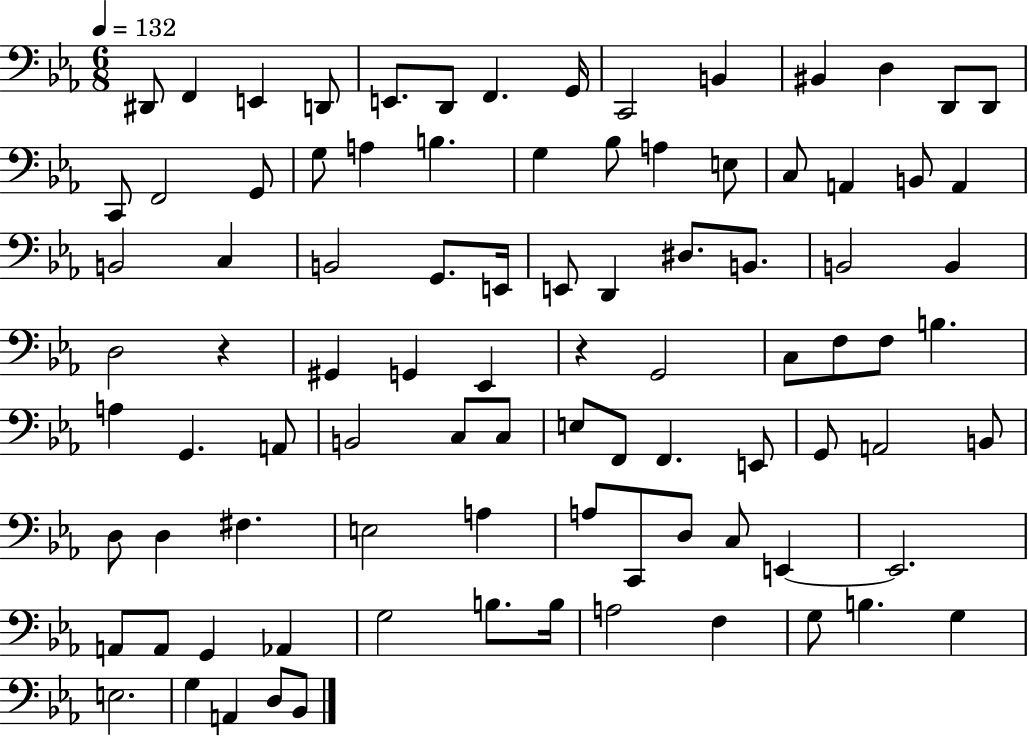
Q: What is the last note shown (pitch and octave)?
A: Bb2